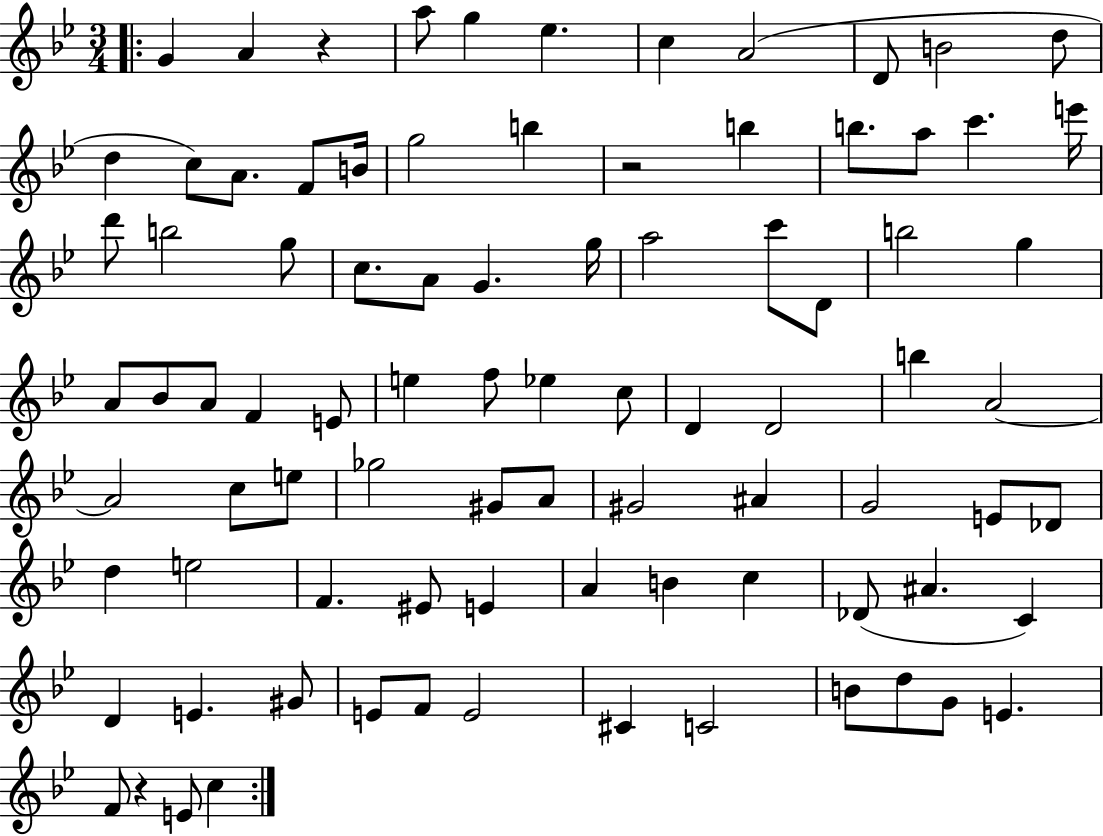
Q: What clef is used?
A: treble